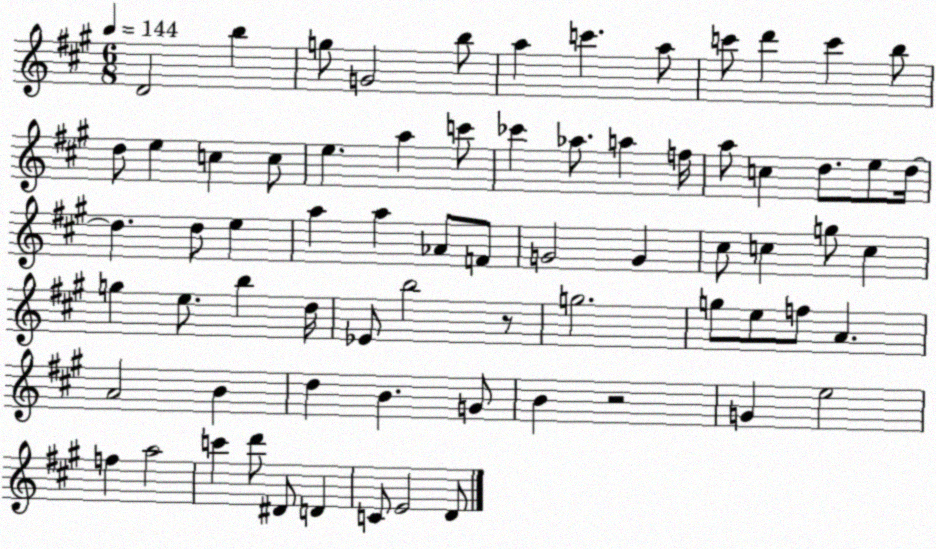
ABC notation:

X:1
T:
M:6/8
L:1/8
Q:1/4=144
K:A
D4 b2 | =g =G4 b | a2 =c'3 a | =c' d'2 =c'2 b |
d e2 =c2 =c | e3 a2 =c' | _c'2 _a3/2 =a2 =f/2 | a =c2 d3/2 e d/2- |
d3 d e2 | a2 a2 _A =F | =G4 =G2 | c =c2 =g =c2 |
=g2 e3/2 b2 d/2 | _E b4 z | =g6 | =g e =f A3 |
A4 B2 | d2 B3 =G | B2 z4 | =G2 e4 |
=f2 a4 | =c'2 d' ^D =D2 | =C E4 D |]